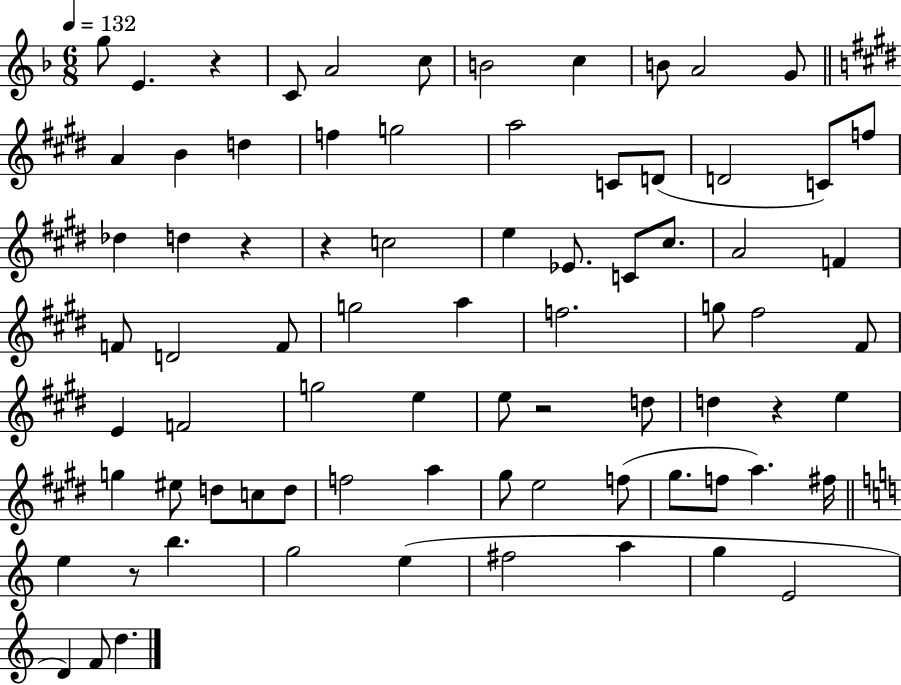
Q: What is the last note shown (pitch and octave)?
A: D5